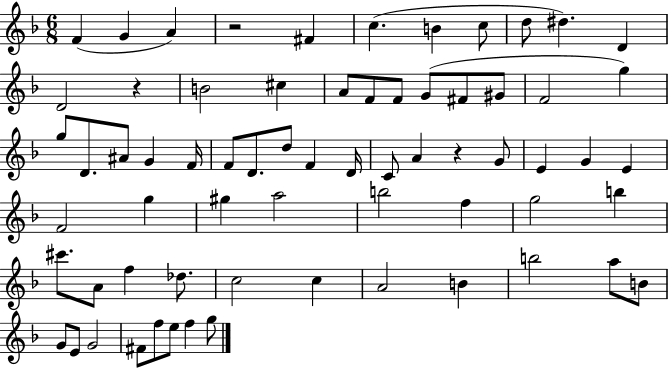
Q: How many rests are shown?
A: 3